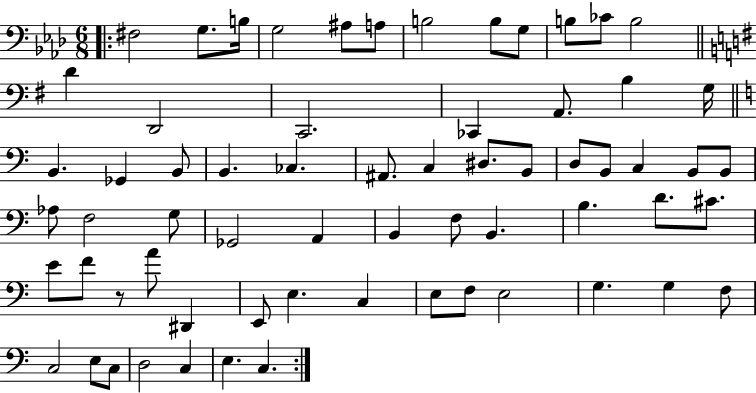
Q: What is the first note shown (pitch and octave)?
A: F#3